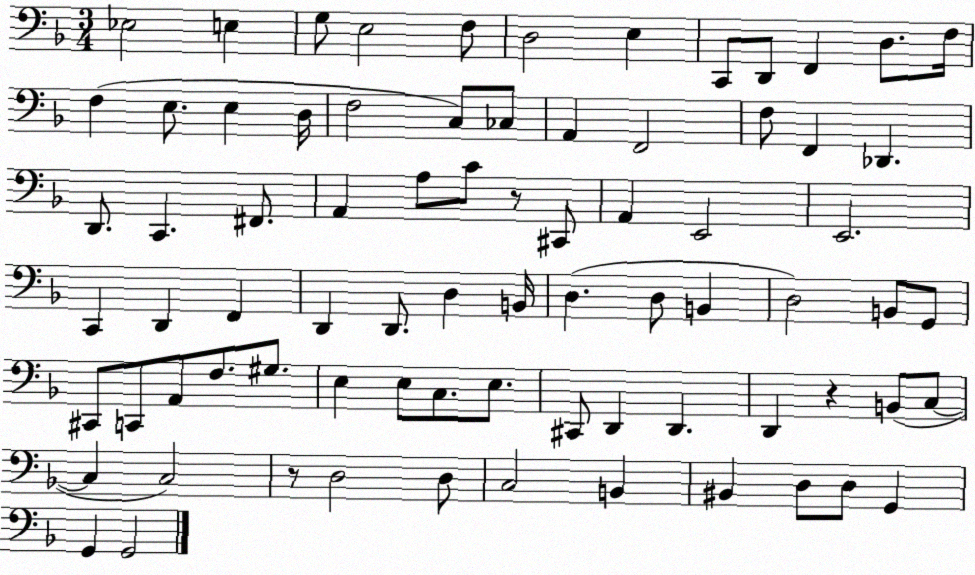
X:1
T:
M:3/4
L:1/8
K:F clef=bass
_E,4 =E,2 | G, E,4 F, | D,4 E,2 | C,, D,, F,,2 D,3/2 F,/2 |
(F,2 E,3/2 E,2 D,/2 | F,4 C,) _C, | A,,2 F,,4 | F, F,,2 _D,,3 |
D,,3/2 C,,3 ^F,,3/2 | A,,2 A, C z ^C,, | A,,2 E,,4 | E,,6 |
C,,2 D,,2 F,,2 | D,,2 D,,3/2 D,2 =B,,/2 | (D,3 D, =B,,2 | D,4) =B,, G,, |
^C,, =C,, A,, F,3/2 ^G,3/2 | E,2 E, C,3/2 E,3/2 | ^C,, D,,2 D,,3 | D,,2 z2 (=B,, C,- |
C,2 C,4) | z D,4 D, | C,4 =B,,2 | ^B,,2 D, D, G,,2 |
G,,2 G,,4 |]